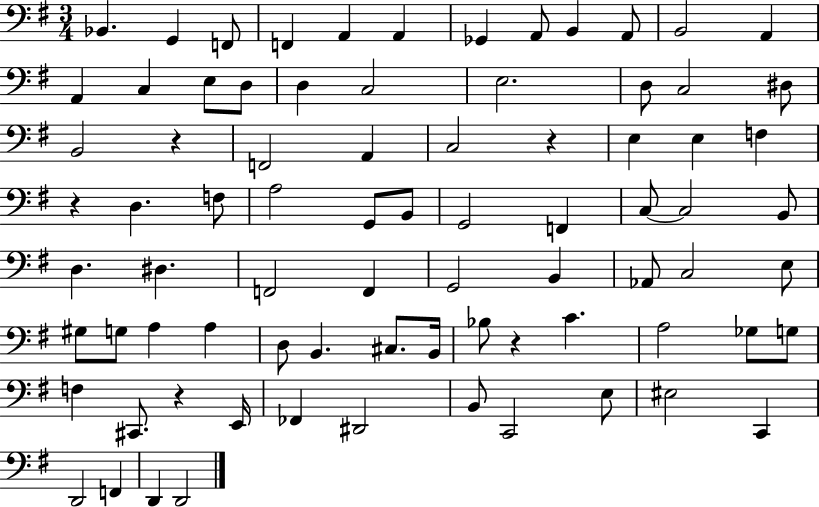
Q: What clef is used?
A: bass